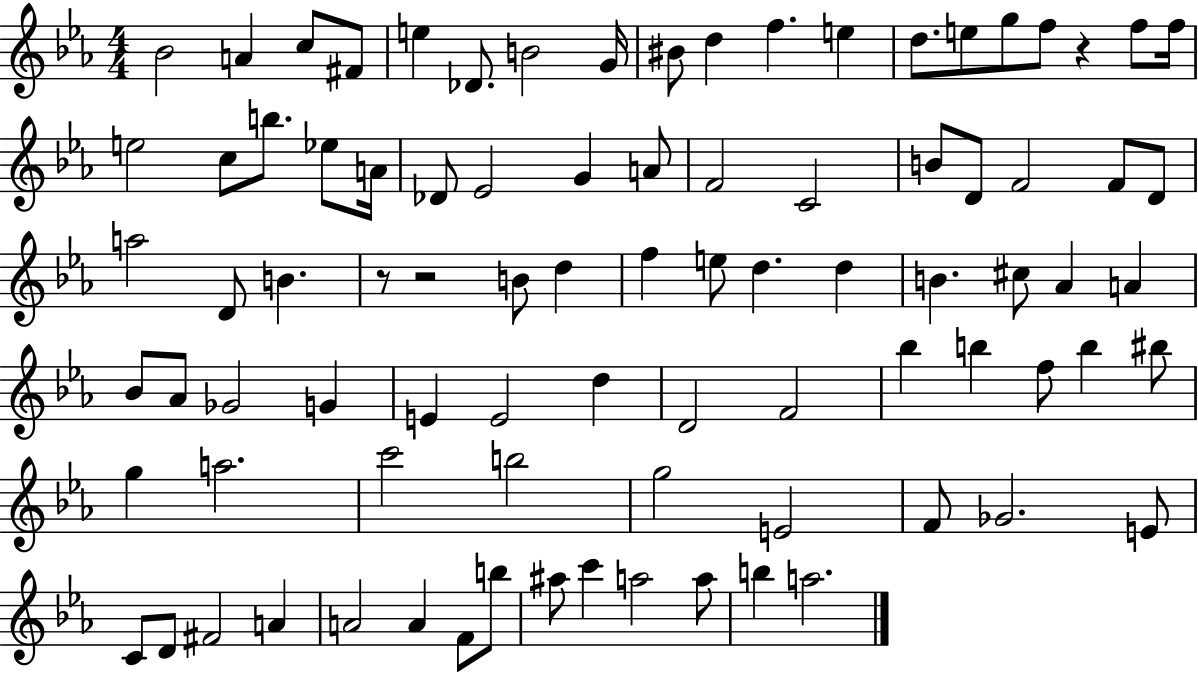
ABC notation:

X:1
T:
M:4/4
L:1/8
K:Eb
B4 =A2 c ^F | =e2 _D3/2 =B4 G/2 | ^B d2 f3 =e2 | d3/2 =e g f z2 f f/2 |
=e4 c =b3/2 _e =A/2 | _D E4 G2 =A | F4 C4 | =B D F4 F D |
=a4 D =B3 | z z4 =B d2 | f2 =e d3 d2 | =B3 ^c A2 =A2 |
B A _G4 =G2 | =E2 =E4 d2 | D4 F4 | b2 =b2 f =b2 ^b |
g2 =a6 | c'4 =b4 | g4 =E4 | F _G6 =E |
C D ^F4 =A2 | =A4 =A2 F =b | ^a c'2 =a4 =a | =b2 =a6 |]